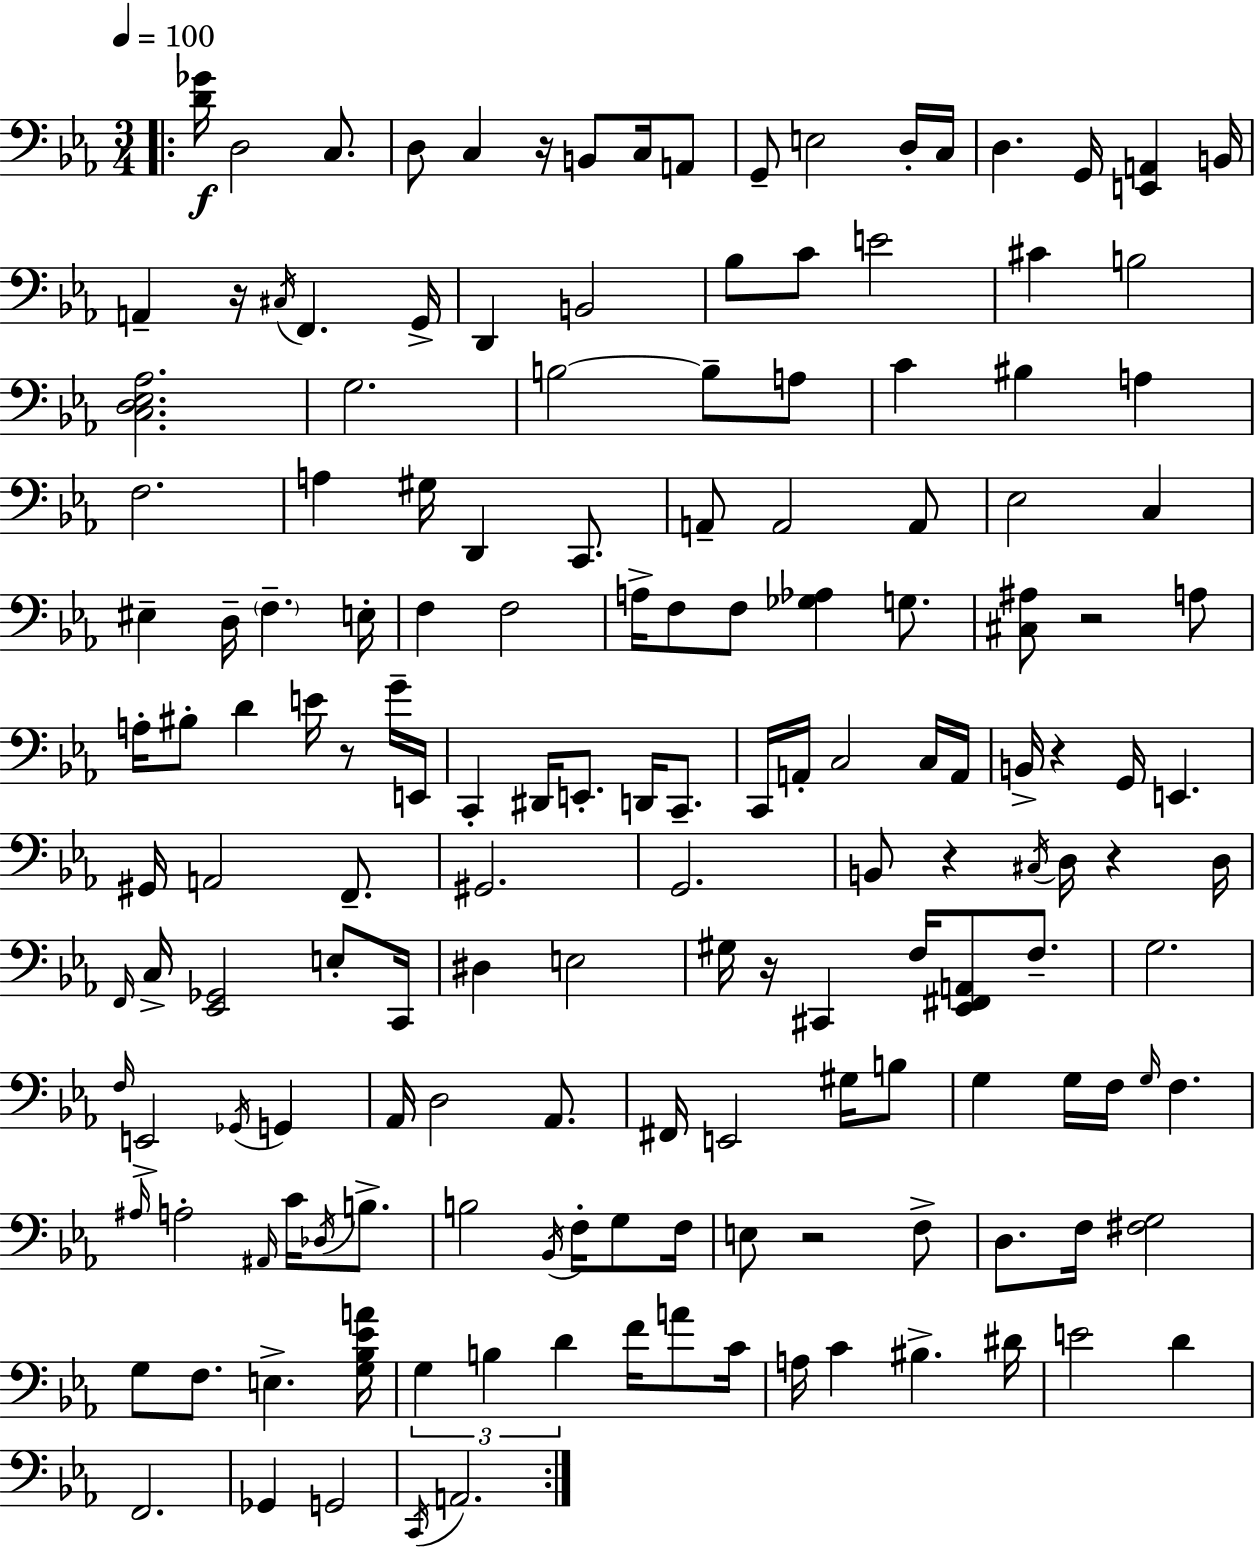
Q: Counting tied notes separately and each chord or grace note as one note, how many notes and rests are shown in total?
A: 161